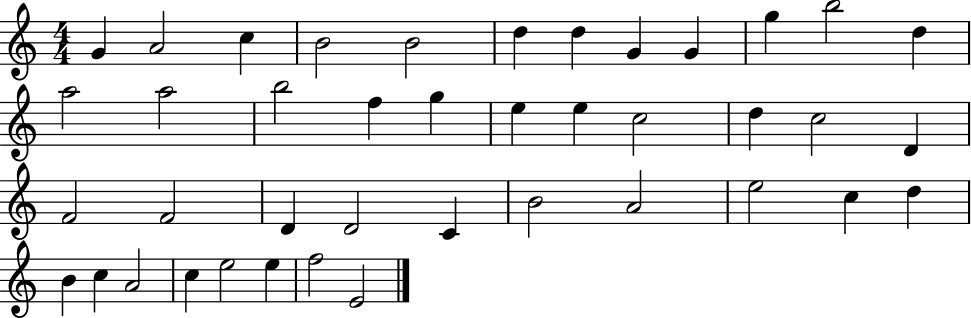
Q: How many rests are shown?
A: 0